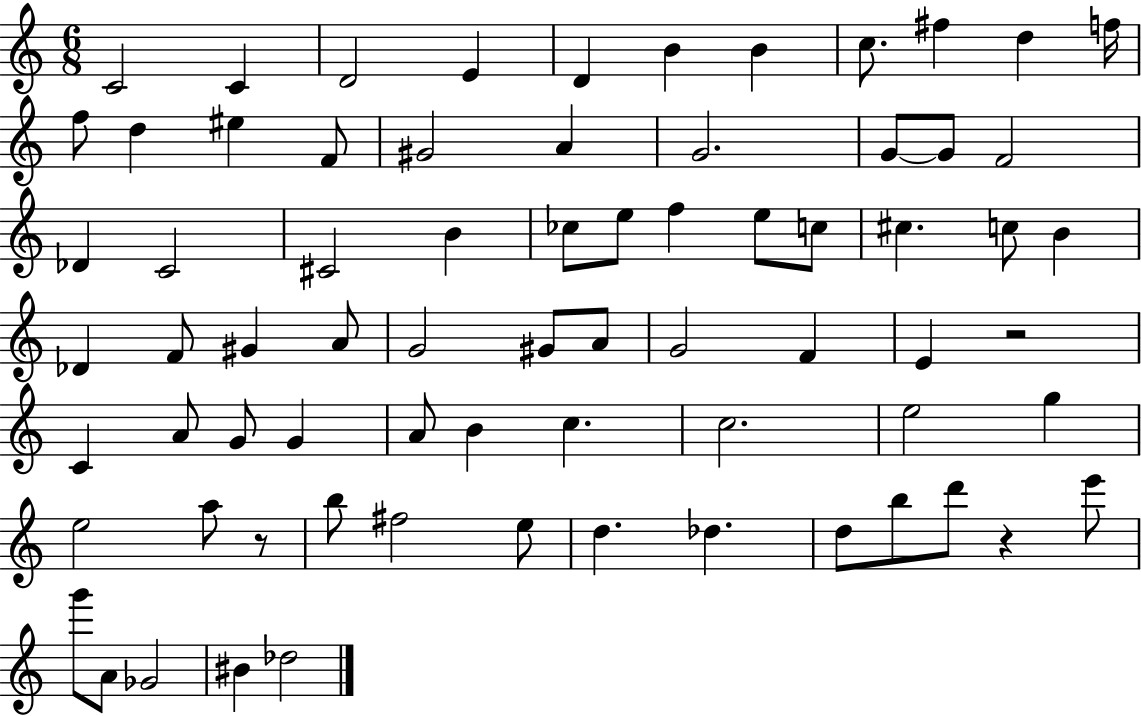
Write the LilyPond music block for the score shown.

{
  \clef treble
  \numericTimeSignature
  \time 6/8
  \key c \major
  c'2 c'4 | d'2 e'4 | d'4 b'4 b'4 | c''8. fis''4 d''4 f''16 | \break f''8 d''4 eis''4 f'8 | gis'2 a'4 | g'2. | g'8~ g'8 f'2 | \break des'4 c'2 | cis'2 b'4 | ces''8 e''8 f''4 e''8 c''8 | cis''4. c''8 b'4 | \break des'4 f'8 gis'4 a'8 | g'2 gis'8 a'8 | g'2 f'4 | e'4 r2 | \break c'4 a'8 g'8 g'4 | a'8 b'4 c''4. | c''2. | e''2 g''4 | \break e''2 a''8 r8 | b''8 fis''2 e''8 | d''4. des''4. | d''8 b''8 d'''8 r4 e'''8 | \break g'''8 a'8 ges'2 | bis'4 des''2 | \bar "|."
}